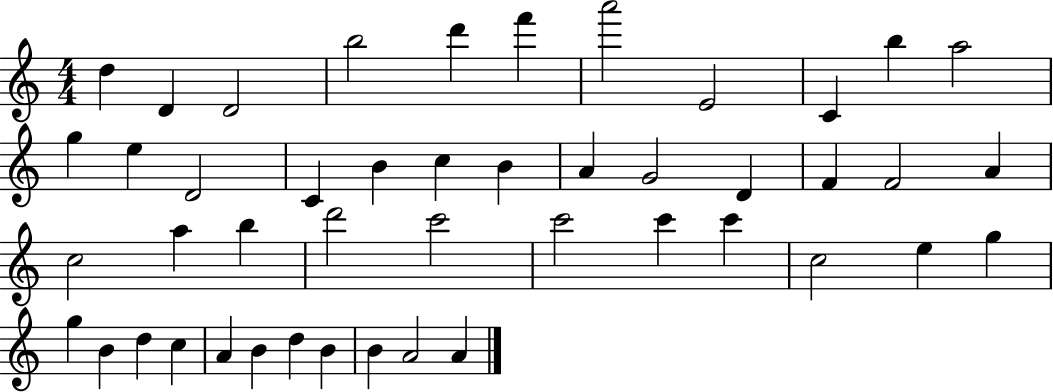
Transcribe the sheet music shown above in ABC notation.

X:1
T:
M:4/4
L:1/8
K:C
d2 D2 D4 | b4 d'2 f'2 | a'4 E4 | C2 b2 a4 |
g2 e2 D4 | C2 B2 c2 B2 | A2 G4 D2 | F2 F4 A2 |
c4 a2 b2 | d'4 c'4 | c'4 c'2 c'2 | c4 e2 g2 |
g2 B2 d2 c2 | A2 B2 d2 B2 | B2 A4 A2 |]